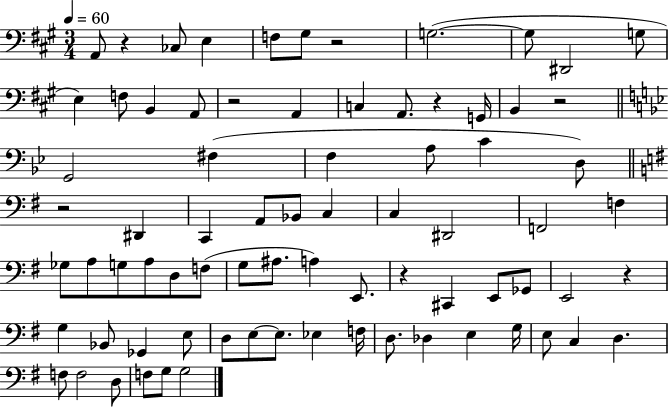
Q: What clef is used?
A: bass